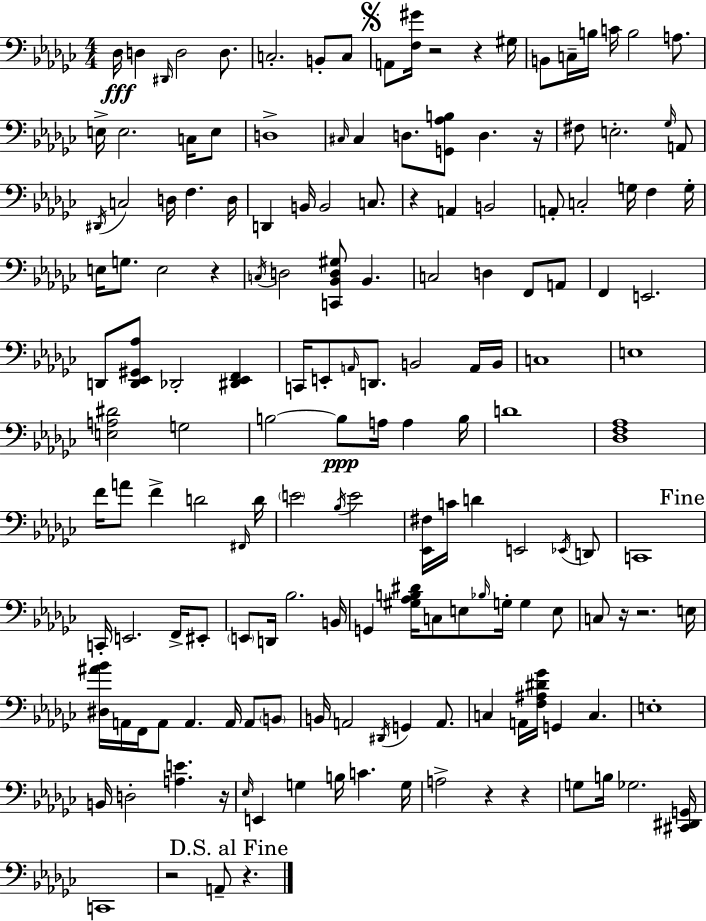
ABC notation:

X:1
T:
M:4/4
L:1/8
K:Ebm clef=bass
!fff!D,/2 =D,2 {^D,,/2} =D,4 =D,3/2 | .=C,6 .=B,, =C, !segno!| =A,, [F,^G]/2 z4 z2 ^G,/2 | =B,, !tenuto!=C,/2 =B,/2 =C/2 =B,4 =A,3/2 |
!accent!=E,/2 =E,6 =C,/2 =E, | !accent!=D,8 | {^C,/2} ^C,2 =D,3/2 [=G,,A,=B,] =D,3 z/2 | ^F, .=E,6 {G,/2} =A,, |
{/^D,,/2} =C,4 =D,/2 F,3 =D,/2 | =D,,2 =B,,/2 =B,,4 =C,3/2 | z2 =A,,2 =B,,4 | .=A,, .=C,4 =G,/2 F,2 .=G,/2 |
=E,/2 =G,3/2 =E,4 z2 | {/=C,/2} =D,4 [=C,,B,,=D,^G,] B,,3 | =C,4 =D,2 F,, =A,, | F,,2 =E,,6 |
=D,, [=D,,E,,^G,,A,] ._D,,4 [^D,,E,,F,,]2 | =C,,/2 .=E,, {=A,,/2} =D,,3/2 =B,,4 =A,,/2 =B,,/2 | =C,8 | =E,8 |
[=E,=A,^D]4 =G,4 | =B,4- !ppp!=B, =A,/2 =A,2 =B,/2 | =D8 | [D,F,A,]8 |
F/2 =A !accent!F2 =D4 {^F,,/2} =D/2 | =E4 {/B,/2} =E4 | [E,,^F,]/2 =C/2 =D2 =E,,4 {/_E,,/2} =D,, | =C,,8 "^Fine"|
.=C,,/2 =E,,6 !accent!F,,/2 .^E,, | =E,, =D,,/2 B,6 =B,,/2 | =G,,2 [^G,A,=B,^D]/2 =C, =E, {_B,/2} .=G,/2 =G,2 =E, | =C, z/2 z6 =E,/2 |
[^D,^AB]/2 =A,,/2 F,,/2 =A,, =A,,3 =A,,/2 =A,, =B,, | =B,,/2 =A,,4 {/^D,,/2} =G,,2 =A,,3/2 | =C,2 =A,,/2 [F,^A,^DG]/2 =G,,2 =C,3 | .=E,8 |
=B,,/2 .=D,4 [=A,=E]3 z/2 | {E,/2} =E,,2 =G,2 =B,/2 =C3 =G,/2 | !accent!=A,4 z2 z2 | =G, =B,/2 _G,6 [^C,,^D,,=G,,]/2 |
=C,,8 | z4 !tenuto!=A,, z3 "^D.S. al Fine"|]